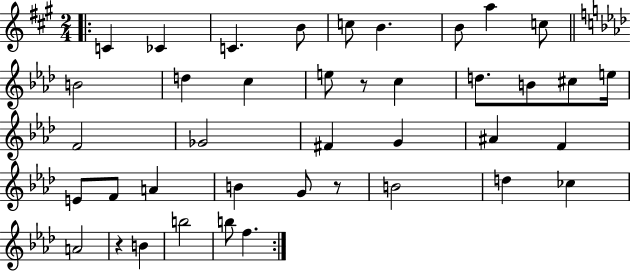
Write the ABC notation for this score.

X:1
T:
M:2/4
L:1/8
K:A
|: =C2 _C2 | =C3 B | =c B3 | B a2 =c ||
K:Ab
=B4 | =d2 c2 | =e z c2 | =d3/2 =B ^c =e/2 |
F4 | _G4 | ^F2 G2 | ^A2 F2 |
=E F =A2 | =B2 G z | =B4 | =d2 _c2 |
=A4 | z2 =B2 | =b4 | =b f3 :|